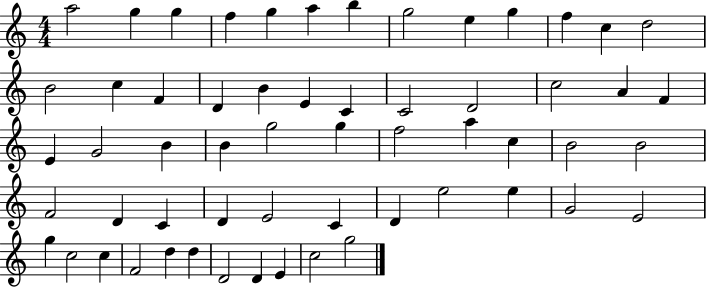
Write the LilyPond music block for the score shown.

{
  \clef treble
  \numericTimeSignature
  \time 4/4
  \key c \major
  a''2 g''4 g''4 | f''4 g''4 a''4 b''4 | g''2 e''4 g''4 | f''4 c''4 d''2 | \break b'2 c''4 f'4 | d'4 b'4 e'4 c'4 | c'2 d'2 | c''2 a'4 f'4 | \break e'4 g'2 b'4 | b'4 g''2 g''4 | f''2 a''4 c''4 | b'2 b'2 | \break f'2 d'4 c'4 | d'4 e'2 c'4 | d'4 e''2 e''4 | g'2 e'2 | \break g''4 c''2 c''4 | f'2 d''4 d''4 | d'2 d'4 e'4 | c''2 g''2 | \break \bar "|."
}